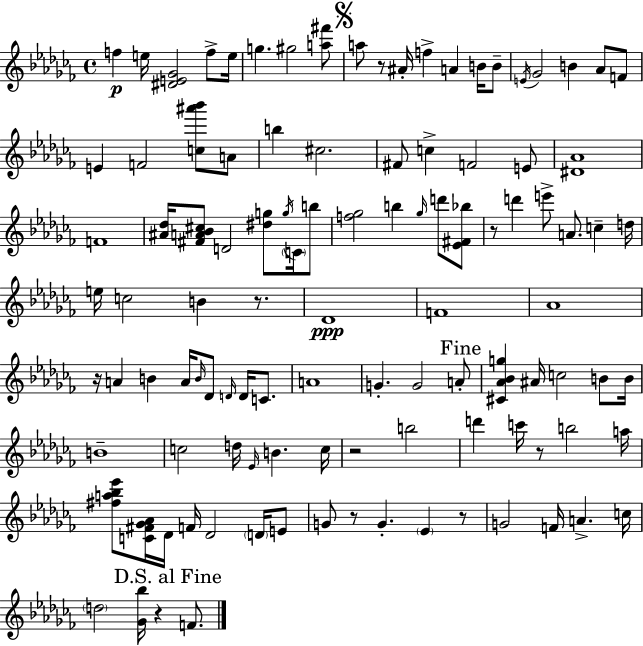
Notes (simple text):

F5/q E5/s [D#4,E4,Gb4]/h F5/e E5/s G5/q. G#5/h [A5,F#6]/e A5/e R/e A#4/s F5/q A4/q B4/s B4/e {E4/s} Gb4/h B4/q Ab4/e F4/e E4/q F4/h [C5,A#6,Bb6]/e A4/e B5/q C#5/h. F#4/e C5/q F4/h E4/e [D#4,Ab4]/w F4/w [A#4,Db5]/s [F#4,A4,Bb4,C#5]/e D4/h [D#5,G5]/e {G5/s} C4/s B5/e [F5,Gb5]/h B5/q {Gb5/s} D6/e [Eb4,F#4,Bb5]/e R/e D6/q E6/e A4/e. C5/q D5/s E5/s C5/h B4/q R/e. Db4/w F4/w Ab4/w R/s A4/q B4/q A4/s {B4/s} Db4/e {D4/s} D4/s C4/e. A4/w G4/q. G4/h A4/e [C#4,Ab4,Bb4,G5]/q A#4/s C5/h B4/e B4/s B4/w C5/h D5/s {Eb4/s} B4/q. C5/s R/h B5/h D6/q C6/s R/e B5/h A5/s [F#5,A5,Bb5,Eb6]/e [C4,F#4,Gb4,Ab4]/s Db4/s F4/s Db4/h D4/s E4/e G4/e R/e G4/q. Eb4/q R/e G4/h F4/s A4/q. C5/s D5/h [Gb4,Bb5]/s R/q F4/e.